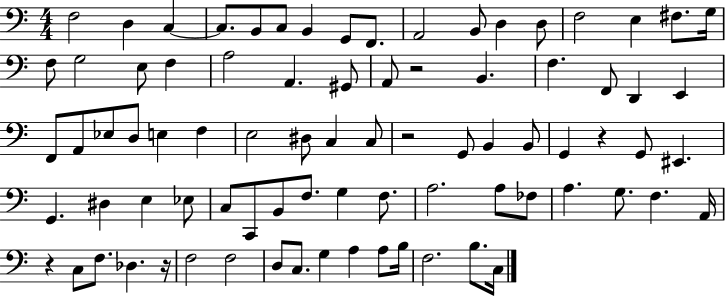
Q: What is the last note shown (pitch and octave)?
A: C3